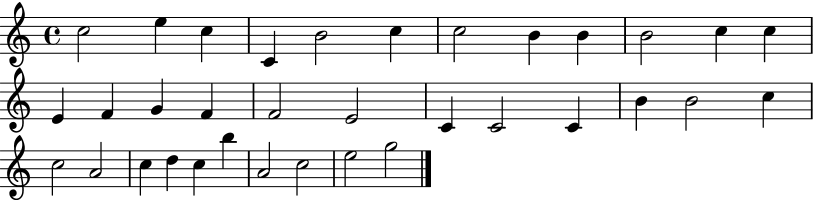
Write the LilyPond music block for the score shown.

{
  \clef treble
  \time 4/4
  \defaultTimeSignature
  \key c \major
  c''2 e''4 c''4 | c'4 b'2 c''4 | c''2 b'4 b'4 | b'2 c''4 c''4 | \break e'4 f'4 g'4 f'4 | f'2 e'2 | c'4 c'2 c'4 | b'4 b'2 c''4 | \break c''2 a'2 | c''4 d''4 c''4 b''4 | a'2 c''2 | e''2 g''2 | \break \bar "|."
}